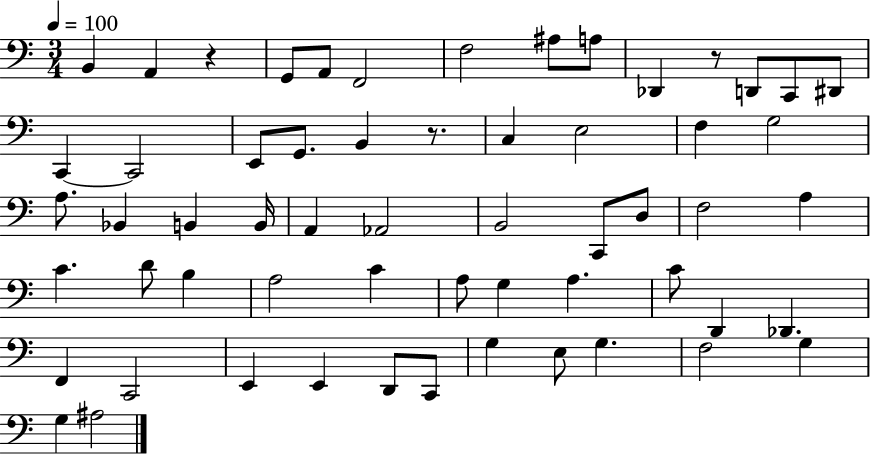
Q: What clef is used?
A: bass